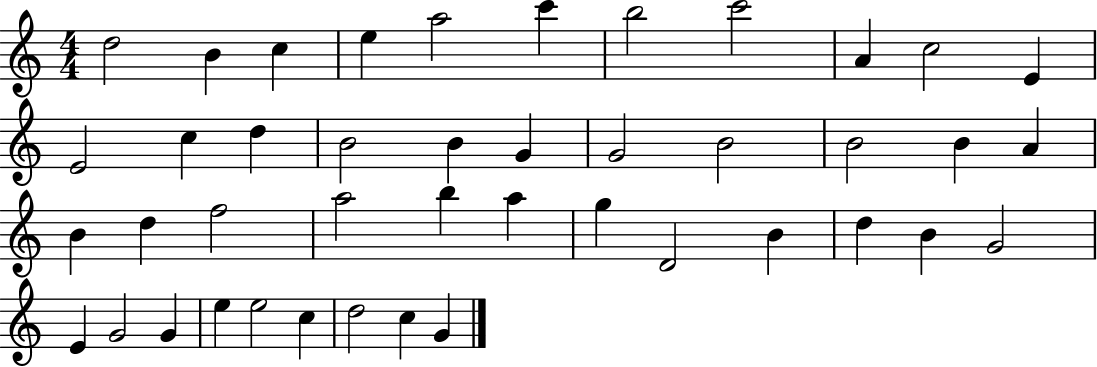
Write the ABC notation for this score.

X:1
T:
M:4/4
L:1/8
K:C
d4 B2 c2 | e2 a4 c'2 | b4 c'4 | A2 c4 E2 |
E4 c2 d2 | B4 B2 G2 | G4 B4 | B4 B2 A2 |
B2 d2 f4 | a4 b2 a2 | g2 D4 B2 | d2 B2 G4 |
E2 G4 G2 | e2 e4 c2 | d4 c2 G2 |]